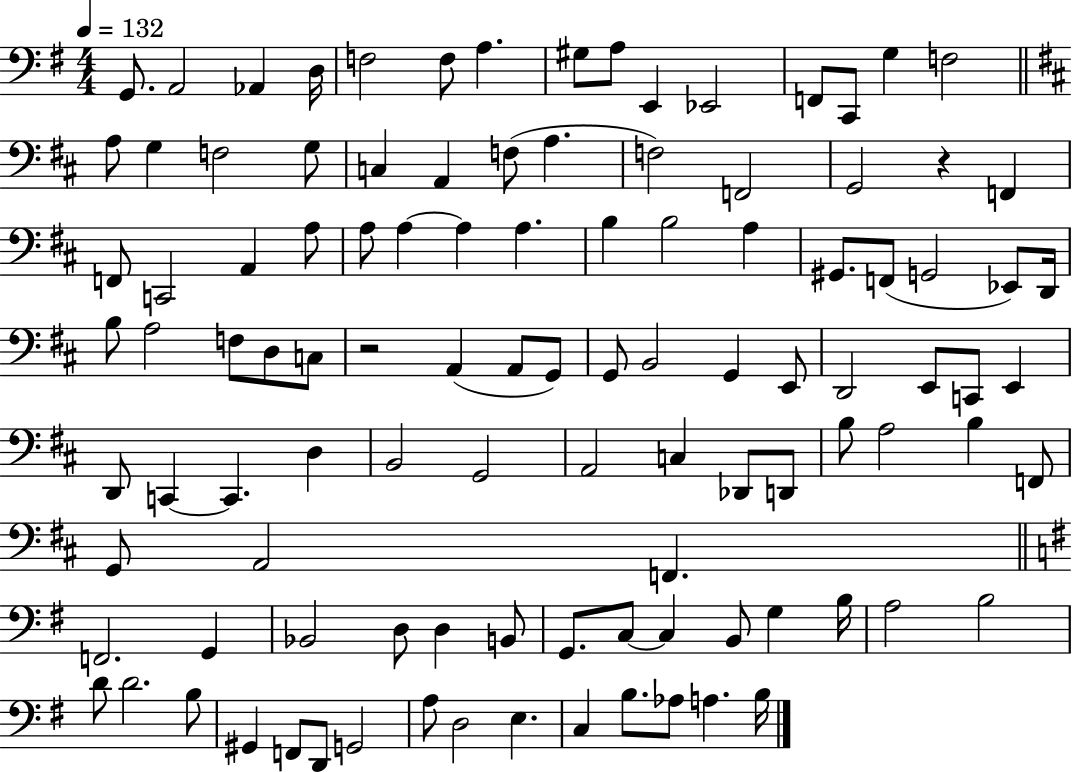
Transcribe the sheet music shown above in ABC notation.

X:1
T:
M:4/4
L:1/8
Q:1/4=132
K:G clef=bass
G,,3/2 A,,4 _A,,2 D,/2 | =F,4 =F, A,3 | ^G, A, E,,2 _E,,4 | =F,, C,, G,2 =F,4 ||
K:D clef=bass
A, G,2 =F,4 G, | =C,2 A,,2 (=F, A,3 | =F,4) =F,,4 | G,,4 z2 =F,,2 |
=F,, =C,,4 A,,2 A, | A, A,2- A,2 A,3 | B,2 B,4 A,2 | ^G,,3/2 (=F,, =G,,4 _E,,) D,,/2 |
B, A,4 =F, D, =C, | z4 (A,,2 A,, G,,) | G,, B,,4 G,,2 E,, | D,,4 E,, =C,, E,,2 |
D,, =C,,2- =C,,3 D,2 | B,,4 G,,4 | A,,4 =C,2 _D,, =D,, | B, A,4 B,2 =F,, |
G,, A,,4 =F,,3 ||
K:G clef=bass
=F,,6 G,,2 | _B,,4 D, D,2 =B,, | G,,3/2 C,- C,2 B,, G,2 B,/2 | A,4 B,4 |
D D6 B, | ^G,,2 =F,, D,, =G,,4 | A, D,4 E,3 | C,2 B,3/2 _A, =A,3 B,/2 |]